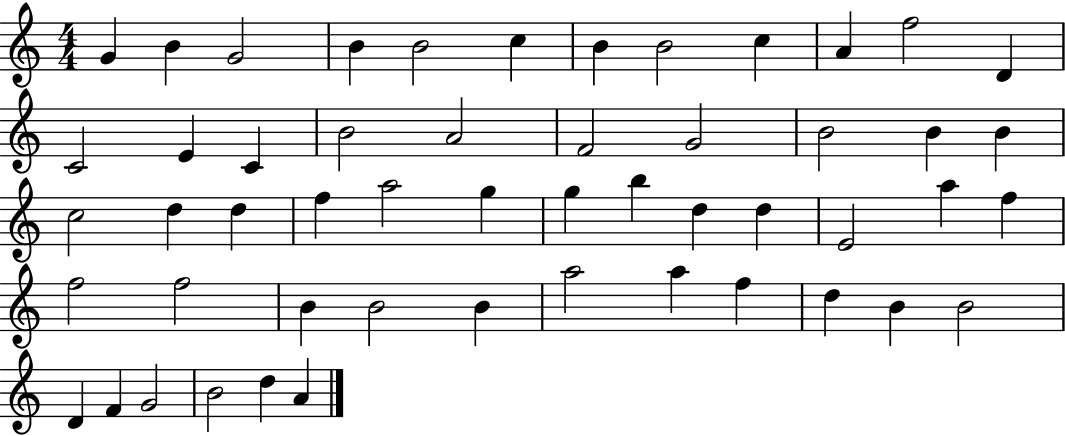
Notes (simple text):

G4/q B4/q G4/h B4/q B4/h C5/q B4/q B4/h C5/q A4/q F5/h D4/q C4/h E4/q C4/q B4/h A4/h F4/h G4/h B4/h B4/q B4/q C5/h D5/q D5/q F5/q A5/h G5/q G5/q B5/q D5/q D5/q E4/h A5/q F5/q F5/h F5/h B4/q B4/h B4/q A5/h A5/q F5/q D5/q B4/q B4/h D4/q F4/q G4/h B4/h D5/q A4/q